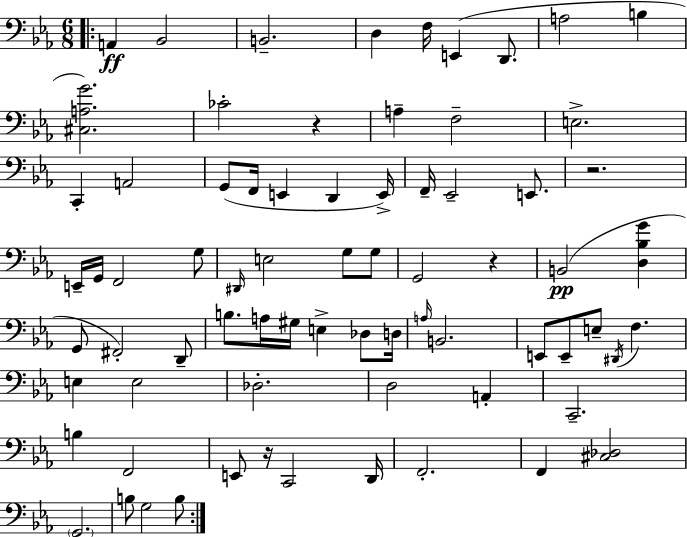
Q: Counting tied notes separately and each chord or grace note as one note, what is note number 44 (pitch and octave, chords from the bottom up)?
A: D3